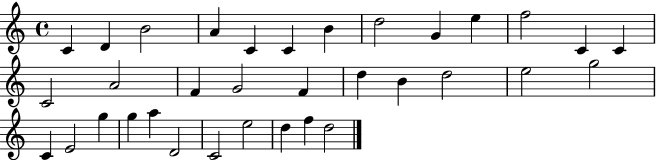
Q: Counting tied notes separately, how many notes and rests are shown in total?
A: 34